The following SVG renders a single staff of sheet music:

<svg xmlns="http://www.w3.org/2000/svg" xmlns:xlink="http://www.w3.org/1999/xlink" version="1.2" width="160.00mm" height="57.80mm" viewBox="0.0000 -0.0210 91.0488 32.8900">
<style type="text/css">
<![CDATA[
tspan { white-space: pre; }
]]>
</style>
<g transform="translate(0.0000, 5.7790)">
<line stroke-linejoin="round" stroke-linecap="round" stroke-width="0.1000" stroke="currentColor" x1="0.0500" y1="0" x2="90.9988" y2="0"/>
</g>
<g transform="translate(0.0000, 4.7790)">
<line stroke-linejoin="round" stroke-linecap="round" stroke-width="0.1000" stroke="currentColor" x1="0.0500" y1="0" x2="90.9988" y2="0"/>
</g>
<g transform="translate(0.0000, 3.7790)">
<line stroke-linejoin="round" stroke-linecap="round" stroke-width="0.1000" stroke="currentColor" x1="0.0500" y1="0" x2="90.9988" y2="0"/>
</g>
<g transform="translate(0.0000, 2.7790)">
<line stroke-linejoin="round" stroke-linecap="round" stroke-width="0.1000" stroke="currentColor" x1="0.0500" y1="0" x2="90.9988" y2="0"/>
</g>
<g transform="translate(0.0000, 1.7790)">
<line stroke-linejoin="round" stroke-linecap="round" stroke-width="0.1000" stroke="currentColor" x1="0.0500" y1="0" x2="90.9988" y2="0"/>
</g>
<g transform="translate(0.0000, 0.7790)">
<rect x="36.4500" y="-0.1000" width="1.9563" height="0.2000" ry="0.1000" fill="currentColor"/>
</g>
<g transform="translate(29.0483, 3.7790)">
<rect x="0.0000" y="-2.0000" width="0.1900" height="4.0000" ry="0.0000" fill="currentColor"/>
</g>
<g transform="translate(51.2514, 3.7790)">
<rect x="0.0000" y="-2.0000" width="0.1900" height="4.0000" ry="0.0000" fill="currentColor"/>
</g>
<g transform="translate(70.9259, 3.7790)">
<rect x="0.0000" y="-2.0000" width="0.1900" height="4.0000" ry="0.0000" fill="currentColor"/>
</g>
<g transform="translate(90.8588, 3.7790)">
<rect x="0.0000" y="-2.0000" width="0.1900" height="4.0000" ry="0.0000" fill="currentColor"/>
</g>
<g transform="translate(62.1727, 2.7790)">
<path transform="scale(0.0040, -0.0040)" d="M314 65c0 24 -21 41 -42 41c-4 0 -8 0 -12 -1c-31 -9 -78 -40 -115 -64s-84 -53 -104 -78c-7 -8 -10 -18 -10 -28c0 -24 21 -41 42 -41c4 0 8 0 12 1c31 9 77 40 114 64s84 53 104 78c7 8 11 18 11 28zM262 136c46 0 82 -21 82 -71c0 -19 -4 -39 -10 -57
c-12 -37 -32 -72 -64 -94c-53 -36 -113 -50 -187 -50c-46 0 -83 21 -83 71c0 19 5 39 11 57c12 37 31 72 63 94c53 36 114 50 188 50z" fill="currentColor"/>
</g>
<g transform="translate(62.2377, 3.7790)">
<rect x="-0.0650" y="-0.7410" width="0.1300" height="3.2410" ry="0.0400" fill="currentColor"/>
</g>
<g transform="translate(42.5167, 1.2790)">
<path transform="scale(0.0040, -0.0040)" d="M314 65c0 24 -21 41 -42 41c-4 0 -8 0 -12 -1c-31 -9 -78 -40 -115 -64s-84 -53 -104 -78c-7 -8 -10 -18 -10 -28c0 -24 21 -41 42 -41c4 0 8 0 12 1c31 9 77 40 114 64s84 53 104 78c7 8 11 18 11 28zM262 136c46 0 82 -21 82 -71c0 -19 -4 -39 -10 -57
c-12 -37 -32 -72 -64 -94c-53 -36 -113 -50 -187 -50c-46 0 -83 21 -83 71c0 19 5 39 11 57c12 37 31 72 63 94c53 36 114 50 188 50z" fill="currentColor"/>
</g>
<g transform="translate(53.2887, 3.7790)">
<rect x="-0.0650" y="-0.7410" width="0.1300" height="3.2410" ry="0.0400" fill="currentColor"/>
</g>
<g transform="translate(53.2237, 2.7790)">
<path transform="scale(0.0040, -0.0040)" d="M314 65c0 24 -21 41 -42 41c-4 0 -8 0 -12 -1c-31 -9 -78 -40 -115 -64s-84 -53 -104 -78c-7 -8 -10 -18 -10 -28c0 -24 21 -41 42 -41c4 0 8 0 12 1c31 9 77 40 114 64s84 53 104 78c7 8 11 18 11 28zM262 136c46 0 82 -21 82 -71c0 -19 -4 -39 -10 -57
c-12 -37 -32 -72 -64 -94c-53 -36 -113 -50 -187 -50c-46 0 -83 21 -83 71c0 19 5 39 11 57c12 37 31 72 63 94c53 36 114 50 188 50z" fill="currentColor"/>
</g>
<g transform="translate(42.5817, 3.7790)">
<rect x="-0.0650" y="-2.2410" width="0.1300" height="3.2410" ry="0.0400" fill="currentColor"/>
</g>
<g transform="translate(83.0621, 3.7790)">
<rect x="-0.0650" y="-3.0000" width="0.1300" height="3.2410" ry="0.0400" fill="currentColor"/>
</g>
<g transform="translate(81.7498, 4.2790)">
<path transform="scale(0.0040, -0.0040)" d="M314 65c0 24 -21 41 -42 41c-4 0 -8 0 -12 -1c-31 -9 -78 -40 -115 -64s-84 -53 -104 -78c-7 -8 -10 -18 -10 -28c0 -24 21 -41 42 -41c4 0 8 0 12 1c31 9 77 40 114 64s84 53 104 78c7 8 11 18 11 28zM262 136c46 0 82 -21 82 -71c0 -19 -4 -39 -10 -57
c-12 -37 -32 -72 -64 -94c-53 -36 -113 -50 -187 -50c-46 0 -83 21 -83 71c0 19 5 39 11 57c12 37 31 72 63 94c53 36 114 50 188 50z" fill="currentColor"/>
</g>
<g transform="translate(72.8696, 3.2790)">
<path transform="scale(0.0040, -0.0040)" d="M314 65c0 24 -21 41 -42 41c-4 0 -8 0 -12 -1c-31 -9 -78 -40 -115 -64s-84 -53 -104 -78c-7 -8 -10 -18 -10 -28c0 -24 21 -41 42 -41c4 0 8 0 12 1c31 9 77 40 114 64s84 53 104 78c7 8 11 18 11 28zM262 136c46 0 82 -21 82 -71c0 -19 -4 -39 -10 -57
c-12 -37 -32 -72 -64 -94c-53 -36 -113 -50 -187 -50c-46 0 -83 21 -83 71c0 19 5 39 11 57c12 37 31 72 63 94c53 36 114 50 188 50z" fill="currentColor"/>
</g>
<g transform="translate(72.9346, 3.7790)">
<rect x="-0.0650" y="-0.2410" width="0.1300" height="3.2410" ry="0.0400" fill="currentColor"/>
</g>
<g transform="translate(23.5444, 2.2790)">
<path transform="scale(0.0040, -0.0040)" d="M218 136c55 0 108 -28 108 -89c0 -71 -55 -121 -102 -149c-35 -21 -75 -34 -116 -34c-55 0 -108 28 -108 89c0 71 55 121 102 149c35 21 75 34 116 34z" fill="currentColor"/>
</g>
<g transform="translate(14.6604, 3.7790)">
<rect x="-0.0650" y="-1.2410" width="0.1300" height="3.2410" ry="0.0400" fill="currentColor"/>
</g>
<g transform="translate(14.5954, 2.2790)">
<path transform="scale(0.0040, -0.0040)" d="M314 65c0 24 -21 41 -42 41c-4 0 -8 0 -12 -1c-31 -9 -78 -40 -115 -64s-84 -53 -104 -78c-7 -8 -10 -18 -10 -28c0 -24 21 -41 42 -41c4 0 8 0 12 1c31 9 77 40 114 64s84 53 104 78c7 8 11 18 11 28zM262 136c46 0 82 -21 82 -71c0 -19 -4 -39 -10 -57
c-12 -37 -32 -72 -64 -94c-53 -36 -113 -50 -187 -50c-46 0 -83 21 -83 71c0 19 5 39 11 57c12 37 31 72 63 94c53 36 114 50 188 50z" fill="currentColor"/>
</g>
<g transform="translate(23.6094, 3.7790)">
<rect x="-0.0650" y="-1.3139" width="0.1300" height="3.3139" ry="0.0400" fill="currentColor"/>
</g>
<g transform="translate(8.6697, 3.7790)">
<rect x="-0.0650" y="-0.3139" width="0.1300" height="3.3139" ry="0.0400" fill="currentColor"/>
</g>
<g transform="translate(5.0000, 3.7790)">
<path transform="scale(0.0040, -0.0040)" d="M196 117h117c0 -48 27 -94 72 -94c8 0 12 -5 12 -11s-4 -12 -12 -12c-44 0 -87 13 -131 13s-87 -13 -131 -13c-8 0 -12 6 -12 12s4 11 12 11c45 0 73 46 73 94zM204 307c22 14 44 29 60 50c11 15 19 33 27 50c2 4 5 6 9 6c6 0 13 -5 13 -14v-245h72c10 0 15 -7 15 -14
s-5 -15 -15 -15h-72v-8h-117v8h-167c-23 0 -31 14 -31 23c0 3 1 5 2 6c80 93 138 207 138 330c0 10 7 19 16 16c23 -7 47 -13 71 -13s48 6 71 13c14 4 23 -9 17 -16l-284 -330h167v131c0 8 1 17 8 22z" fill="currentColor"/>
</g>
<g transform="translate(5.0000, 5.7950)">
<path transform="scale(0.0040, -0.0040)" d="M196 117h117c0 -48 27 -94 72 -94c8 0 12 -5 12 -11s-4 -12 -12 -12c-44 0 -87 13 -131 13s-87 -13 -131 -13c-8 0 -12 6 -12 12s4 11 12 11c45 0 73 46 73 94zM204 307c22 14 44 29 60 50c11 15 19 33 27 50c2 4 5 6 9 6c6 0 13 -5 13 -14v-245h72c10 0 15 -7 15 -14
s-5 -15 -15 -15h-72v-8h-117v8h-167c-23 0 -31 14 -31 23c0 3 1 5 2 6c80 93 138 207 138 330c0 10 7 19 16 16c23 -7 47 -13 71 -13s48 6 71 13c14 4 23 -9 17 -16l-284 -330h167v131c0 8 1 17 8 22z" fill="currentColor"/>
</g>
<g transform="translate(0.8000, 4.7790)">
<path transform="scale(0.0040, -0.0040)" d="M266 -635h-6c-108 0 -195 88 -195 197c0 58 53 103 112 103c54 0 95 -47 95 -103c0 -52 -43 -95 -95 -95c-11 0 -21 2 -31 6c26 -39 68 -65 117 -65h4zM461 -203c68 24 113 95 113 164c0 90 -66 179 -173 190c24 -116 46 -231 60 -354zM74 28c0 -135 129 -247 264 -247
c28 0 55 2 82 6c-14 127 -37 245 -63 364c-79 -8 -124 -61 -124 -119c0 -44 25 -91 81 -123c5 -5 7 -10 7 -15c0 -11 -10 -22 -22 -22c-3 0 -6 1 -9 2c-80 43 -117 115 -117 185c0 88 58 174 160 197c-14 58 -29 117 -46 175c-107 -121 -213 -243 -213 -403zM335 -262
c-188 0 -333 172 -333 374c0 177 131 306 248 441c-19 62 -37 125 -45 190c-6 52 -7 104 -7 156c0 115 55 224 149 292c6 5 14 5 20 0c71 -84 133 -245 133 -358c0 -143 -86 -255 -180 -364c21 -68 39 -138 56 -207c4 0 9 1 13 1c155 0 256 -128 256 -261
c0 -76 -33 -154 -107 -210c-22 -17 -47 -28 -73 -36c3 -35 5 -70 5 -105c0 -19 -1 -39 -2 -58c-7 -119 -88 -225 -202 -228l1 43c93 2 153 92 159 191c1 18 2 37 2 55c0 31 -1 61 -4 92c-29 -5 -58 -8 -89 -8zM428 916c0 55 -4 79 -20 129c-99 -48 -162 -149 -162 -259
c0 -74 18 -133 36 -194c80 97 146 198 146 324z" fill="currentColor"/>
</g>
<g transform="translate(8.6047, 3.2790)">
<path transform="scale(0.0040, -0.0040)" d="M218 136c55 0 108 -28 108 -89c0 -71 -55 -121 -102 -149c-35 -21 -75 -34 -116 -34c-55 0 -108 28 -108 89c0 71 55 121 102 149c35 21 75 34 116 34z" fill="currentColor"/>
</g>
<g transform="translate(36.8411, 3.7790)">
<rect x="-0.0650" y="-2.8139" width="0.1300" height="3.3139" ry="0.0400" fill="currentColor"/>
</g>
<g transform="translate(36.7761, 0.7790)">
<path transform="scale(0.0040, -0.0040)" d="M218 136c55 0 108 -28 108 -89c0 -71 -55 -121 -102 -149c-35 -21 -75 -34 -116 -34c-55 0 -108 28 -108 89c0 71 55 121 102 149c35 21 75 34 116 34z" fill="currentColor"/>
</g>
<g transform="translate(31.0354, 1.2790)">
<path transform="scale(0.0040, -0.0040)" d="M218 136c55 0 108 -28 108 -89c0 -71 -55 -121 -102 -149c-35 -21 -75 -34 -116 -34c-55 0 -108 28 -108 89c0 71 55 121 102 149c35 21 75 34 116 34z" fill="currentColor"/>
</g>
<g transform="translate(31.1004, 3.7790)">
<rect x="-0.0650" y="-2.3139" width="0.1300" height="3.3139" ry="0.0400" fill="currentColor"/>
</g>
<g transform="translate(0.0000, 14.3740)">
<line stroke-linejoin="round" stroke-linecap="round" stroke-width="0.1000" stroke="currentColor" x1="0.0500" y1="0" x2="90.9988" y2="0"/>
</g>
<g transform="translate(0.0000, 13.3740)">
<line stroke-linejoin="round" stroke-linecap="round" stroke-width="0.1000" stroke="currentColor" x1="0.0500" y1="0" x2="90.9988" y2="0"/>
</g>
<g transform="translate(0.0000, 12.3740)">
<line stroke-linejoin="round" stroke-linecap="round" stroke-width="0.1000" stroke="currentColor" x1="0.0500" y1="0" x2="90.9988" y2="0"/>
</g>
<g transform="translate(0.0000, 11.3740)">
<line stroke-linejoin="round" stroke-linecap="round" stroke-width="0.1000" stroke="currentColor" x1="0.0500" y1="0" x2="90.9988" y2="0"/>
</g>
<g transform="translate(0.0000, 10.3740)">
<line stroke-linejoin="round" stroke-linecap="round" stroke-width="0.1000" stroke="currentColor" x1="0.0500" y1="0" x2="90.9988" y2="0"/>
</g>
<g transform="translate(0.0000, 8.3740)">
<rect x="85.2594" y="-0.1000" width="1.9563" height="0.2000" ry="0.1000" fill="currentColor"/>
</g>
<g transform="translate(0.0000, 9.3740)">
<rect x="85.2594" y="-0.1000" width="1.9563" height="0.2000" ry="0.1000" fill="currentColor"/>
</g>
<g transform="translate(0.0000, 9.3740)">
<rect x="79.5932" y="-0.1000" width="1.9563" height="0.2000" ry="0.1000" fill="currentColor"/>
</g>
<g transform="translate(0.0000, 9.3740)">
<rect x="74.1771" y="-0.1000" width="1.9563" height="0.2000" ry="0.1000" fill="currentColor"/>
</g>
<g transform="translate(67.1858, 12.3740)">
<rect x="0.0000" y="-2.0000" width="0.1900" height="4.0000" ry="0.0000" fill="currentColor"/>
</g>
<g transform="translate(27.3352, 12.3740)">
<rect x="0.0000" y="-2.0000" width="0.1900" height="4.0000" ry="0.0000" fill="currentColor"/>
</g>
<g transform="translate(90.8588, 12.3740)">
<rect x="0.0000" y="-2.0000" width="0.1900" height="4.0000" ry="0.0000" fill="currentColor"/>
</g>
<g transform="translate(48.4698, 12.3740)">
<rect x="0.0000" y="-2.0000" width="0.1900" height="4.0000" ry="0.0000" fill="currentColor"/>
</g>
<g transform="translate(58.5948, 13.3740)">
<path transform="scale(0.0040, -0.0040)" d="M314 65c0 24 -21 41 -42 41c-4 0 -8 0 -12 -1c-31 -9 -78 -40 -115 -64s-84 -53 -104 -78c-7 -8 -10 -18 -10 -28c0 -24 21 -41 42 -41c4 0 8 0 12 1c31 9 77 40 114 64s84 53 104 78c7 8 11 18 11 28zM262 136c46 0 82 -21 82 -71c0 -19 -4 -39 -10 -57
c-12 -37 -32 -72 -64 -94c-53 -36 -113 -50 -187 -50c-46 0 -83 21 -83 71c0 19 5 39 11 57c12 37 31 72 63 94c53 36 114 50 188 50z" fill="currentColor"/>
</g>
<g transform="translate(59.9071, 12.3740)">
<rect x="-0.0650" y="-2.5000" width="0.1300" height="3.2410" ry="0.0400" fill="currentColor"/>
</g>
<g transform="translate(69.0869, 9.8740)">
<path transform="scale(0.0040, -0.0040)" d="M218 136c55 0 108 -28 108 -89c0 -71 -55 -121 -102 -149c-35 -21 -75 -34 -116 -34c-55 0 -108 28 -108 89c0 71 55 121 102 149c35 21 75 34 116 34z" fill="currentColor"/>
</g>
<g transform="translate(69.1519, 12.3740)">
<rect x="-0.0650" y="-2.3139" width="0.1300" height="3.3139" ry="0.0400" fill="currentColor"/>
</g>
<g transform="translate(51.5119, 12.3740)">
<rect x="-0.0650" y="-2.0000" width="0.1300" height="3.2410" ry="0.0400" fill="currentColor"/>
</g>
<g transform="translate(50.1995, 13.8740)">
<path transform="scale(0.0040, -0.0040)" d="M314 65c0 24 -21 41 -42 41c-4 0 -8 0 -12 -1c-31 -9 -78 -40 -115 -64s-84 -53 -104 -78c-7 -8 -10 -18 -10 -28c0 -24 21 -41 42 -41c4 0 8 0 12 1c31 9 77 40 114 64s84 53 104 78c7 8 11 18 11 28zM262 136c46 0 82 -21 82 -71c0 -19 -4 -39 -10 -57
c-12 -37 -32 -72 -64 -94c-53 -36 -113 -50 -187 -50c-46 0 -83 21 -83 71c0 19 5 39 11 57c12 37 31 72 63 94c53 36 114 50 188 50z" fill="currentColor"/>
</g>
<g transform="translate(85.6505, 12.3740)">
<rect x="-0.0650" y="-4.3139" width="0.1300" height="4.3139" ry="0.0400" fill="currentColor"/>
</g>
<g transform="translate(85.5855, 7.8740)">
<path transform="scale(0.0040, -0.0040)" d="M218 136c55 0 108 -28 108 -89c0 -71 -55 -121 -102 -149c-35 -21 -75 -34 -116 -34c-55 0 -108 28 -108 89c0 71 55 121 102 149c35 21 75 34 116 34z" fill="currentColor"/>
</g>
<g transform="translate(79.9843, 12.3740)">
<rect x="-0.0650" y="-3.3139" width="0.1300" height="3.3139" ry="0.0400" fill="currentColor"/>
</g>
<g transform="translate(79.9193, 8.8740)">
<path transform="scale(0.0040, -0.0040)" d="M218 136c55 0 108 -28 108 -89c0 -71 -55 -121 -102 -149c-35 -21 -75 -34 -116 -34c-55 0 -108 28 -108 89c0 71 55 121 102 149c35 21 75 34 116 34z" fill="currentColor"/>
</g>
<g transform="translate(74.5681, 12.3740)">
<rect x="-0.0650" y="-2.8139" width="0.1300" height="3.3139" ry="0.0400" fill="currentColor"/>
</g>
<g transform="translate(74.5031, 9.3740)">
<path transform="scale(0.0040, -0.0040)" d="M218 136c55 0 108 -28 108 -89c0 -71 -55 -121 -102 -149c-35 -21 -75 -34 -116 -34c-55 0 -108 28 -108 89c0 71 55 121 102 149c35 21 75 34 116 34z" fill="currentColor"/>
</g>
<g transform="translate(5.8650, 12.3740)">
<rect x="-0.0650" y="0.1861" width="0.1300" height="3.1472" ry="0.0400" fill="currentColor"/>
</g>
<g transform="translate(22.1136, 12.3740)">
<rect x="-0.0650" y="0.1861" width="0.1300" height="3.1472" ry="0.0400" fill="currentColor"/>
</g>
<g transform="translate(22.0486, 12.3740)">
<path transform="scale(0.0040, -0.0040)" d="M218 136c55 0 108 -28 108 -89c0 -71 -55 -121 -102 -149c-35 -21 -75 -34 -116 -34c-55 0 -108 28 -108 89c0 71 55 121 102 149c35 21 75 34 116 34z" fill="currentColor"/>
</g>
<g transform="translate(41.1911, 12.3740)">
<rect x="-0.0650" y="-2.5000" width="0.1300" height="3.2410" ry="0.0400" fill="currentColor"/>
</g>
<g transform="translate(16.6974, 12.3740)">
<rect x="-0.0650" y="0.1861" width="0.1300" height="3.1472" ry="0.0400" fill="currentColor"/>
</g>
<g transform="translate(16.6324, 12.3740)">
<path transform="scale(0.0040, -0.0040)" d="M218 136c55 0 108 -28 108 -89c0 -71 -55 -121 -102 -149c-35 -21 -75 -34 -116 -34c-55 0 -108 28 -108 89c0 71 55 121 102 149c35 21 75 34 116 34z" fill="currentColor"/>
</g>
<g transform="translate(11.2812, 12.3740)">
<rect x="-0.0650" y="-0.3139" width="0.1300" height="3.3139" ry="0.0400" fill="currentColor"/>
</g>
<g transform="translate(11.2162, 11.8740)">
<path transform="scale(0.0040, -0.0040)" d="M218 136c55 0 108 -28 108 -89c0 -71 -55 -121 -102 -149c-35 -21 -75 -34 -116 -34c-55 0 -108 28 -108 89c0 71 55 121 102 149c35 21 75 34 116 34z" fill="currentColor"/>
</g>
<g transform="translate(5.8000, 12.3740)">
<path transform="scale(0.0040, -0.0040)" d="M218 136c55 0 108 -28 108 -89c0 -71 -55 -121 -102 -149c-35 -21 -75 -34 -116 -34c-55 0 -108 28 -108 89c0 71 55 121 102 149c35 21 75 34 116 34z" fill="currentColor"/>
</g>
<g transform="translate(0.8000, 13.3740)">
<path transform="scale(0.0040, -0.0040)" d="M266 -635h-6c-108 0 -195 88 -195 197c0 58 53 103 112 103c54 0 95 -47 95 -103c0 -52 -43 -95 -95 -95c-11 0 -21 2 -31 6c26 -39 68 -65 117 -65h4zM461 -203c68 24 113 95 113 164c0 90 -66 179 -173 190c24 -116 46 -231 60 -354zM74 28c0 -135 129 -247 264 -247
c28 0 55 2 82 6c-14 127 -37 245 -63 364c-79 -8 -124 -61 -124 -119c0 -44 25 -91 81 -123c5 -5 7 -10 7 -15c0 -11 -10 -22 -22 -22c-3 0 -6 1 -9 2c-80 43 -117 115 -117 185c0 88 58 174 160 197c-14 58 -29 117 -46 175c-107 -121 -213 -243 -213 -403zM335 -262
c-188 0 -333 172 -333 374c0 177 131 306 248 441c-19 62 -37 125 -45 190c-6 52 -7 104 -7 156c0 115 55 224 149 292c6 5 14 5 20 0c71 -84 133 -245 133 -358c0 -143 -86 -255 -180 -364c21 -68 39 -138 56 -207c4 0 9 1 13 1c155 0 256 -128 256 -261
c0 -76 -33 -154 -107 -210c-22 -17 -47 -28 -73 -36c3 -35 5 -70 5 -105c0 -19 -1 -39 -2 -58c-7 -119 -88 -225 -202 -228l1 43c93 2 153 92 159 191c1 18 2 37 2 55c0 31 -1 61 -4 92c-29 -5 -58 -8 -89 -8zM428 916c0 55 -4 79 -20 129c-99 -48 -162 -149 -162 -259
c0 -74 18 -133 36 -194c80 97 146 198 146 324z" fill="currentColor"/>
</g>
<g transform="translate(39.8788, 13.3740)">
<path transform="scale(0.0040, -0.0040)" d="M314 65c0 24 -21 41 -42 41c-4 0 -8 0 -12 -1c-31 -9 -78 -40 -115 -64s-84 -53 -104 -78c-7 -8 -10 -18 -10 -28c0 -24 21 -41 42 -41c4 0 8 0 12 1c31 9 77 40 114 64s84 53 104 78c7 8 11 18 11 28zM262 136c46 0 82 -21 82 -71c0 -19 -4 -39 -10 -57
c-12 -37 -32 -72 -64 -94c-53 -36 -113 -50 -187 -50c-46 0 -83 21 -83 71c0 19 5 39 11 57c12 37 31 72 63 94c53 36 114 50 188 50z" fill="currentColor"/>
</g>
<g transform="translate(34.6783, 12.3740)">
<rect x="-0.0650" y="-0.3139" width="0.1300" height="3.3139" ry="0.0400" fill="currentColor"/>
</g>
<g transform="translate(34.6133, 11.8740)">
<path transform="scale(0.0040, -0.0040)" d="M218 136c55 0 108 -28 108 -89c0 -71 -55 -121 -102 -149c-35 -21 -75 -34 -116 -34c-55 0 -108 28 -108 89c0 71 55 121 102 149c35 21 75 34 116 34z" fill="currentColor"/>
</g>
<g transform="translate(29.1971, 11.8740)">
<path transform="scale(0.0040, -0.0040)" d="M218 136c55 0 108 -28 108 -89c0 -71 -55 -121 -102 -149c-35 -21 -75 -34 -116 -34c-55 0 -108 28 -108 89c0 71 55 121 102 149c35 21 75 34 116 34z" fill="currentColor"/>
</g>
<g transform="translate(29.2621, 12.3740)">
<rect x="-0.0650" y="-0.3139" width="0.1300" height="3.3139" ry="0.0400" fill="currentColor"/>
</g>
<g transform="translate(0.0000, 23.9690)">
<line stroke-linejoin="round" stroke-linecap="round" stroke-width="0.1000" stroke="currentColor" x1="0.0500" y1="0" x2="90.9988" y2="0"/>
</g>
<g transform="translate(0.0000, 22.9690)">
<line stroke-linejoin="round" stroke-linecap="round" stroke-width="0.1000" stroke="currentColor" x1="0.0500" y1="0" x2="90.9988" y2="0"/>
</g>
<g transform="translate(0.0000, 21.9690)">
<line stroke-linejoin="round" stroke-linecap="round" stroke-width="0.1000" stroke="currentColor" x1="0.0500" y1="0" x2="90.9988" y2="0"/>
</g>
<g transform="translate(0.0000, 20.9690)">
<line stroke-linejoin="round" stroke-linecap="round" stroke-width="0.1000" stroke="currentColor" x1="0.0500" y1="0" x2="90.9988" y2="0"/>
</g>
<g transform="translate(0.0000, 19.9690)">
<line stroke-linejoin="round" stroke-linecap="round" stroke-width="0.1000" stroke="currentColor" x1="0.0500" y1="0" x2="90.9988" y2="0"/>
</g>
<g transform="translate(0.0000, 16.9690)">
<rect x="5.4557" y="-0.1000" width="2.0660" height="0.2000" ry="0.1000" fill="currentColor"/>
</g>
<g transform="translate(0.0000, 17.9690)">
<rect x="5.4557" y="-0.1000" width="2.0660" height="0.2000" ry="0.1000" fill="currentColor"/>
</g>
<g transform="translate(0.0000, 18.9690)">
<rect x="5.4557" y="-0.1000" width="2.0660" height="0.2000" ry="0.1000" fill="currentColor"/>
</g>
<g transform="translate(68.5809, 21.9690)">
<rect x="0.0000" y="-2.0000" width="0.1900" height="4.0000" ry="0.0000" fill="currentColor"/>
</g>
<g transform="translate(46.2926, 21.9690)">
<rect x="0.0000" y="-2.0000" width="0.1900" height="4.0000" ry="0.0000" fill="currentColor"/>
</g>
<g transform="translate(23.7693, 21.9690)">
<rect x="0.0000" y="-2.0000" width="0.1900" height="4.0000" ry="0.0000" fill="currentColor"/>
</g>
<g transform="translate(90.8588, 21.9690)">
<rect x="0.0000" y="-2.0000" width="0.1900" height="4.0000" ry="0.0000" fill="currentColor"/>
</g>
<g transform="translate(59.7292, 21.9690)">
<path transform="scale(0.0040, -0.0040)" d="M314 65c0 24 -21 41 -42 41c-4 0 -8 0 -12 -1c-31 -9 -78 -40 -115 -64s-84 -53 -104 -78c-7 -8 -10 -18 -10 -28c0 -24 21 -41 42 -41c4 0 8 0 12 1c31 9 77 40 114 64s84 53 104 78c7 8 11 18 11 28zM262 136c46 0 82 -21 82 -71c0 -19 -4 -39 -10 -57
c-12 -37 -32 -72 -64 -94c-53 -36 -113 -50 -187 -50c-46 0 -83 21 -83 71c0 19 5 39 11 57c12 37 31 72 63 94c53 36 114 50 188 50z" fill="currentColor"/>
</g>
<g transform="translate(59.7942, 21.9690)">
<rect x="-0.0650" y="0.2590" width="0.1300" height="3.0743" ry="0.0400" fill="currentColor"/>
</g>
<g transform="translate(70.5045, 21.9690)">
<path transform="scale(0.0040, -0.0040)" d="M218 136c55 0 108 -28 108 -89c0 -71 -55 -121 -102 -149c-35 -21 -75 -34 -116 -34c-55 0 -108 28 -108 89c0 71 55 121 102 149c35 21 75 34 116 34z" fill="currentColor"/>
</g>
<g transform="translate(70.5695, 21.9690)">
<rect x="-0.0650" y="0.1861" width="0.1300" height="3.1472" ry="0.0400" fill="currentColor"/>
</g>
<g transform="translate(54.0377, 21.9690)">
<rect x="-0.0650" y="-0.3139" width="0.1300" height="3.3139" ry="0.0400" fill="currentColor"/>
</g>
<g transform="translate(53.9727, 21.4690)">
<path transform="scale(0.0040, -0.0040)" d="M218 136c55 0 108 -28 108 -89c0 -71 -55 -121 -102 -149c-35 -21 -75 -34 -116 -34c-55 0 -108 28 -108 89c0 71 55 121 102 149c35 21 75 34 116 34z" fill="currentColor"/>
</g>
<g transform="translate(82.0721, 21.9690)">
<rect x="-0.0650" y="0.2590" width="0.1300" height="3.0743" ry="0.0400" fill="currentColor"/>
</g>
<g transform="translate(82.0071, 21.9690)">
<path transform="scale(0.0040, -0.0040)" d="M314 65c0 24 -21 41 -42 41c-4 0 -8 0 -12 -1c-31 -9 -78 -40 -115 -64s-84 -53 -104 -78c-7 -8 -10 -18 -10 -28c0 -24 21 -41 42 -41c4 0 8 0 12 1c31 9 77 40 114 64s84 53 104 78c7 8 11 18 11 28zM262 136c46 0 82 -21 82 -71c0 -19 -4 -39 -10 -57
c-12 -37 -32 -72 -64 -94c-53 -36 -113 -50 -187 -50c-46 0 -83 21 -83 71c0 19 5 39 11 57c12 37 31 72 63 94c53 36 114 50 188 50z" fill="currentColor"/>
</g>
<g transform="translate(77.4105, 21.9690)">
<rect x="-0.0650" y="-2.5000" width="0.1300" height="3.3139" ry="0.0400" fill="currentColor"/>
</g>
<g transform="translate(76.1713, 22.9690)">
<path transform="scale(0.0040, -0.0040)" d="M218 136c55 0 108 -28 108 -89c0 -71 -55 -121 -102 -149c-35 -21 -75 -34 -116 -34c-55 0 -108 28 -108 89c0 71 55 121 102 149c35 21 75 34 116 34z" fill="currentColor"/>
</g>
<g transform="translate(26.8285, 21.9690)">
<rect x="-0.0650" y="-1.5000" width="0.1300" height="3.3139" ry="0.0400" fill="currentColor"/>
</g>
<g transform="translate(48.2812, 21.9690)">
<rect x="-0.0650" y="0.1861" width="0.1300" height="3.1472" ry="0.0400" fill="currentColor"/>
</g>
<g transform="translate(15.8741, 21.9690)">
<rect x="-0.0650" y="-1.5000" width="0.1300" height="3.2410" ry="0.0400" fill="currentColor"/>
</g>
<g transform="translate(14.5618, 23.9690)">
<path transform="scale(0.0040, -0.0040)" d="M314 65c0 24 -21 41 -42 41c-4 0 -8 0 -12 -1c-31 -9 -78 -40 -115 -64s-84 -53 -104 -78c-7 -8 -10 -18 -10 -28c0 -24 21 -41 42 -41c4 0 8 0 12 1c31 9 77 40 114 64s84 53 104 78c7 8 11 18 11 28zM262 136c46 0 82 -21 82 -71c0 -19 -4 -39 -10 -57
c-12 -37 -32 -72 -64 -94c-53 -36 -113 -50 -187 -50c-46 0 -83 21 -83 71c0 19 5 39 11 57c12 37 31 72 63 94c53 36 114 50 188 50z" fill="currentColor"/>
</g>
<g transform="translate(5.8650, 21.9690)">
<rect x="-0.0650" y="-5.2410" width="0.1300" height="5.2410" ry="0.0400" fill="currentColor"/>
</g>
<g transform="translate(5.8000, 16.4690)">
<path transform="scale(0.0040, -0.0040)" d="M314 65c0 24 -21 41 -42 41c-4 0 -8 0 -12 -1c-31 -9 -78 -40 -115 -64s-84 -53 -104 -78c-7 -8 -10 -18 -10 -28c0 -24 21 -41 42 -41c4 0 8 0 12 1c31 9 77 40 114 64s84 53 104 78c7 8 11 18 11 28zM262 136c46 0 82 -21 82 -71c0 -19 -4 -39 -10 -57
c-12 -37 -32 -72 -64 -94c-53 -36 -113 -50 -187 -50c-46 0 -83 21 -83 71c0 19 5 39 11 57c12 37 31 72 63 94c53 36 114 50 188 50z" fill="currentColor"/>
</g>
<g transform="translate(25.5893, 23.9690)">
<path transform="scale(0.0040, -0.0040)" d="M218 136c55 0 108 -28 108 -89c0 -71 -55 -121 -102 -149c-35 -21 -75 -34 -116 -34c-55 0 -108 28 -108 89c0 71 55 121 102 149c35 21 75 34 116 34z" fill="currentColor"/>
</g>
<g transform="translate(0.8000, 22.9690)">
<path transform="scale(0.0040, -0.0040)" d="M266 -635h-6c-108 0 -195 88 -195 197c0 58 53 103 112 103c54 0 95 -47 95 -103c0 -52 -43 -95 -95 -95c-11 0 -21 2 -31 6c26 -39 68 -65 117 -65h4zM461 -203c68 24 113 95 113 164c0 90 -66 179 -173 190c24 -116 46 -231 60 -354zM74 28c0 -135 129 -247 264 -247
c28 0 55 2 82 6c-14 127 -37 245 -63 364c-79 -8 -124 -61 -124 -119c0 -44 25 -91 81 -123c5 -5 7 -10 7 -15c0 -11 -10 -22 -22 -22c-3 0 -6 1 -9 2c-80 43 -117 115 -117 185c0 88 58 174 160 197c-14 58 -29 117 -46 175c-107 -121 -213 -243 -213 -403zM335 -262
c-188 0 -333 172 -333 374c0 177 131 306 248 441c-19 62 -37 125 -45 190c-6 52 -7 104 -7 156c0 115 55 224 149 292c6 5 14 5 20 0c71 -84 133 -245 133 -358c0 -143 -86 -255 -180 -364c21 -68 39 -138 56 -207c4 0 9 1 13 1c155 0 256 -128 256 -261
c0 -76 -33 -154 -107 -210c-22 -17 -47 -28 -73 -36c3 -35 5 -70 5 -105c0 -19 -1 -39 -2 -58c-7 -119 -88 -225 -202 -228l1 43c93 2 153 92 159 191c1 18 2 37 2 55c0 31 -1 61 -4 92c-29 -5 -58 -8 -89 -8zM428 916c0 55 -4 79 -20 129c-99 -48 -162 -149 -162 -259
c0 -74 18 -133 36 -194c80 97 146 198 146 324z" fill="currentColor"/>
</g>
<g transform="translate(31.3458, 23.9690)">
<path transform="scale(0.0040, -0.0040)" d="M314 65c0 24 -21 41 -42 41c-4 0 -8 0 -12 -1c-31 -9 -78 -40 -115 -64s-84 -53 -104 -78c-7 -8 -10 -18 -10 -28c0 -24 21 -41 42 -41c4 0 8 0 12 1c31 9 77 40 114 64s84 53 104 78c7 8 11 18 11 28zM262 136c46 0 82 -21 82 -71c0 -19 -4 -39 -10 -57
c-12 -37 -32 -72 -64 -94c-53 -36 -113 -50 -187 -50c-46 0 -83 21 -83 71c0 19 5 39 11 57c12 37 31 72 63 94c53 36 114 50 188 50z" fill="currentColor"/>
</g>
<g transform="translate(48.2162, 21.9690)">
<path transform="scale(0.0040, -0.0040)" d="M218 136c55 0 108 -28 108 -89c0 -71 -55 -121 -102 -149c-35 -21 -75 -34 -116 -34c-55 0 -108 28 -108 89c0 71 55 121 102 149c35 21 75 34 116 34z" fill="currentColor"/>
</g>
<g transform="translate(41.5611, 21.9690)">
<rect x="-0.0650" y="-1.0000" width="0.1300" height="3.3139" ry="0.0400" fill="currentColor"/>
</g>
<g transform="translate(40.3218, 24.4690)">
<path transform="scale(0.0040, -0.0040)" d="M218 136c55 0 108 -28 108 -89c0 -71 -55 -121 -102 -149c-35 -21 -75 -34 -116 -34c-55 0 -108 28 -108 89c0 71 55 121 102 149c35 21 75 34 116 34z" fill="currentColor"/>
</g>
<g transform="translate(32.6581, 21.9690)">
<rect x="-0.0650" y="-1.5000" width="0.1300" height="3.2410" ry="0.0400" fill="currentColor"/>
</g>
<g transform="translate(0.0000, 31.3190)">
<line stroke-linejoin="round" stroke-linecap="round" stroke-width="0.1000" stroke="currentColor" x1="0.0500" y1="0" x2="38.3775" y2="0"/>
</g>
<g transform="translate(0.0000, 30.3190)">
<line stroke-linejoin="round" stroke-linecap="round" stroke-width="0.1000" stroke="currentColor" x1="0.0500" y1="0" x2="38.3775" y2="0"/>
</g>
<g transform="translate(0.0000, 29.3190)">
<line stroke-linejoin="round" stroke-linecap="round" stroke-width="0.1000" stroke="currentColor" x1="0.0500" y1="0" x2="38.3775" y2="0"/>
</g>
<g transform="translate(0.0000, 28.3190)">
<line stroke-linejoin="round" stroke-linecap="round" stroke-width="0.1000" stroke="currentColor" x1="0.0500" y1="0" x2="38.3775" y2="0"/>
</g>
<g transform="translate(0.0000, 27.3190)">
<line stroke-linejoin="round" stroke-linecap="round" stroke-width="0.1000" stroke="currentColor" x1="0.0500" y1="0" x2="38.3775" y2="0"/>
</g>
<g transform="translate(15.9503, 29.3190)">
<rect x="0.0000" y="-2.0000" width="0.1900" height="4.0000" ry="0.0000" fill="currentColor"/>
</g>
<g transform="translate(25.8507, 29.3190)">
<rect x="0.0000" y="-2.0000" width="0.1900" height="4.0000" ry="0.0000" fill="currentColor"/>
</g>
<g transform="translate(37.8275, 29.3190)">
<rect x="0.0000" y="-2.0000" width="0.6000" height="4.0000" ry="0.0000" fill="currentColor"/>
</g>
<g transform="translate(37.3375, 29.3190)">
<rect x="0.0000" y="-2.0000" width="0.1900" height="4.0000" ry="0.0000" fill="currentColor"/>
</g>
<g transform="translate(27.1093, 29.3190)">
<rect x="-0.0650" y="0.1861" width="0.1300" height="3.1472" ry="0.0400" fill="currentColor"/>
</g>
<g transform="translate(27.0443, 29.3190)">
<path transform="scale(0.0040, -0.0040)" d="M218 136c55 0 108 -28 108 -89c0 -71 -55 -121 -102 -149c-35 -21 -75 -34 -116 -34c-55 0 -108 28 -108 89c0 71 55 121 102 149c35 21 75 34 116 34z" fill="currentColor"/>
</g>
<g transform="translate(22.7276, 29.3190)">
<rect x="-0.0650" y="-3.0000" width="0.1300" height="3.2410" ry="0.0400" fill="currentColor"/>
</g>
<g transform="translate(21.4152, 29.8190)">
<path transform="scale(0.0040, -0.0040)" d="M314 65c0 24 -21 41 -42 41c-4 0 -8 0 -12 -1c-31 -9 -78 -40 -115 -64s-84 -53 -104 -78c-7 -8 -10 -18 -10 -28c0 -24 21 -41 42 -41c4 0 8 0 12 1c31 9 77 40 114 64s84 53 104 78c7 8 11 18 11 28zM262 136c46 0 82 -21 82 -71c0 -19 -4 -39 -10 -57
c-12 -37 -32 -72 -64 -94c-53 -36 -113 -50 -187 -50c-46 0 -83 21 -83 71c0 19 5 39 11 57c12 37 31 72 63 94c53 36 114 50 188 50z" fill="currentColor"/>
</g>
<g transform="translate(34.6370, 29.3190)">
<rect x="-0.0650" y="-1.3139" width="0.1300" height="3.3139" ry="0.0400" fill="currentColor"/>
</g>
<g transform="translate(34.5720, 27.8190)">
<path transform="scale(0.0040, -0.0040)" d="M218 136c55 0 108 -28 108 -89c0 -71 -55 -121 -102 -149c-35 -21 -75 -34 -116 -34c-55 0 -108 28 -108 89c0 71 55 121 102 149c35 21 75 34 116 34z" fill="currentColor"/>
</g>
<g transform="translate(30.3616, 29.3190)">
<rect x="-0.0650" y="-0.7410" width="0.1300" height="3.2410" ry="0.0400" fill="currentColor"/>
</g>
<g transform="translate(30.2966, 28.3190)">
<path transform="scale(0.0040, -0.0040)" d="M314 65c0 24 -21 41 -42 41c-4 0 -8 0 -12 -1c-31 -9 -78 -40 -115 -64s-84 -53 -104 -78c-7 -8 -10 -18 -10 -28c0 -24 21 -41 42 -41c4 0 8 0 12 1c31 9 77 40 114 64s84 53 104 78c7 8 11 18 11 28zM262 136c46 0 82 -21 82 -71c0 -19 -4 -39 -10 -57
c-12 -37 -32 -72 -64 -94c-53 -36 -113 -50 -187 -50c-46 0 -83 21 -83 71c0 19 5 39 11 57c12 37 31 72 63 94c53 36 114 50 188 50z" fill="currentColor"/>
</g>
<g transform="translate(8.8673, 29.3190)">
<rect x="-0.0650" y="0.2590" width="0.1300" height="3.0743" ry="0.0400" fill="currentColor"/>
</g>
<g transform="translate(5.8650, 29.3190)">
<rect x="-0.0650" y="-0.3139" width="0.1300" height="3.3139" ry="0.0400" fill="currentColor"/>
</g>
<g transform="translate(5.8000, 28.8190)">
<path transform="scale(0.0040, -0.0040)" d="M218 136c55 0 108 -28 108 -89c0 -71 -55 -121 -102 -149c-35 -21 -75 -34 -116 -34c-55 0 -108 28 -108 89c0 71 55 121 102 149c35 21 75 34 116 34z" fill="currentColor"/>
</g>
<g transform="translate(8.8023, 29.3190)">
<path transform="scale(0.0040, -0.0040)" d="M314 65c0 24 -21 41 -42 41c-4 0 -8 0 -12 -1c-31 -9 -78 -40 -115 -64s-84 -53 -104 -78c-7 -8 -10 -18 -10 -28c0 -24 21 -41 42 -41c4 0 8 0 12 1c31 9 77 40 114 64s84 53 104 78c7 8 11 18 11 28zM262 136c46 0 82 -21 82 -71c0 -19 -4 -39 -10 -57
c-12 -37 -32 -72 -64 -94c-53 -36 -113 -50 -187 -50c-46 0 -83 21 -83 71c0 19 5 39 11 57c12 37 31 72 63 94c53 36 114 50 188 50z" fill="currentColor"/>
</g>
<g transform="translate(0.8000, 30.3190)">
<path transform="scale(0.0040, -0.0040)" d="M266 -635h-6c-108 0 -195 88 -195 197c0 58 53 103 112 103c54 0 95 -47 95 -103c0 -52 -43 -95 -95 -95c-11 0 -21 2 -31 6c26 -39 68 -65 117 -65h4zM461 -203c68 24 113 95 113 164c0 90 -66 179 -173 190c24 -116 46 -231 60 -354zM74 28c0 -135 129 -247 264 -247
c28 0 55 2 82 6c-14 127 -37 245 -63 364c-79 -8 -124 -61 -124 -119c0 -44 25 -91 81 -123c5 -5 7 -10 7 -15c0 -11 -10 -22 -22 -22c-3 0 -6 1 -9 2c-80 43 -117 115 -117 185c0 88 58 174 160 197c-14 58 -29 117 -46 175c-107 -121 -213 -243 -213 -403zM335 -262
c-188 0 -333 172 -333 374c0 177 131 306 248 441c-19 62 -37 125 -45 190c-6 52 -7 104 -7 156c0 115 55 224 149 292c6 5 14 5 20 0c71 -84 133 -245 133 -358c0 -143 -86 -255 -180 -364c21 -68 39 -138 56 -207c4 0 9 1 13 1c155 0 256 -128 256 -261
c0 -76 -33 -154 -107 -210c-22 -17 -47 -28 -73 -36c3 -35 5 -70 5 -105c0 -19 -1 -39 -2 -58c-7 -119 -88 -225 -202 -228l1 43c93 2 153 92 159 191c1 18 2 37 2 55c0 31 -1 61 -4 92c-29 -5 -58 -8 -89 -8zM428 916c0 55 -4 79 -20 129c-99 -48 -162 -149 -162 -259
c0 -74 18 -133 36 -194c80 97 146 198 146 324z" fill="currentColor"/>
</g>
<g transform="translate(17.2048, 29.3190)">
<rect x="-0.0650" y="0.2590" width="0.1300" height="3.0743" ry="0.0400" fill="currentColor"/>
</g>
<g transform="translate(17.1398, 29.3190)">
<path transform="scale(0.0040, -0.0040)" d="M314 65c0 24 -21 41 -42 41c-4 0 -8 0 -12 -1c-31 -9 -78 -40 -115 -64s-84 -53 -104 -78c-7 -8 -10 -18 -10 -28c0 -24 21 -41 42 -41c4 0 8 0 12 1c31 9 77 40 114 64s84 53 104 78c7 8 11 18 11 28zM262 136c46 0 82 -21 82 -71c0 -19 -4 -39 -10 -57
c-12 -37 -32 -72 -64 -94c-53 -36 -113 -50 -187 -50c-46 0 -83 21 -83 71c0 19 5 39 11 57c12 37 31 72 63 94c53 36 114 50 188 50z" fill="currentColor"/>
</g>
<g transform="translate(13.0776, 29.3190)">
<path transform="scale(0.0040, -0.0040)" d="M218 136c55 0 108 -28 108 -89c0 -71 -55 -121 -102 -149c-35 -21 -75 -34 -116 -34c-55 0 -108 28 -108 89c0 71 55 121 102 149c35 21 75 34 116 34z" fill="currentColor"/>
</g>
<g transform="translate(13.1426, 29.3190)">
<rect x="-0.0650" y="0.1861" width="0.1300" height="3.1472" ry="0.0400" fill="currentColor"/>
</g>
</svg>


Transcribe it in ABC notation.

X:1
T:
M:4/4
L:1/8
K:C
c2 e4 e2 | g2 a2 g4 | d4 d4 | c4 A4 |
B2 c2 B2 B2 | c2 c2 G4 | F4 G4 | g2 a2 b2 d'2 |
f'4 E4 | E2 E4 D2 | B2 c2 B4 | B2 G2 B4 |
c2 B4 B2 | B4 A4 | B2 d4 e2 |]